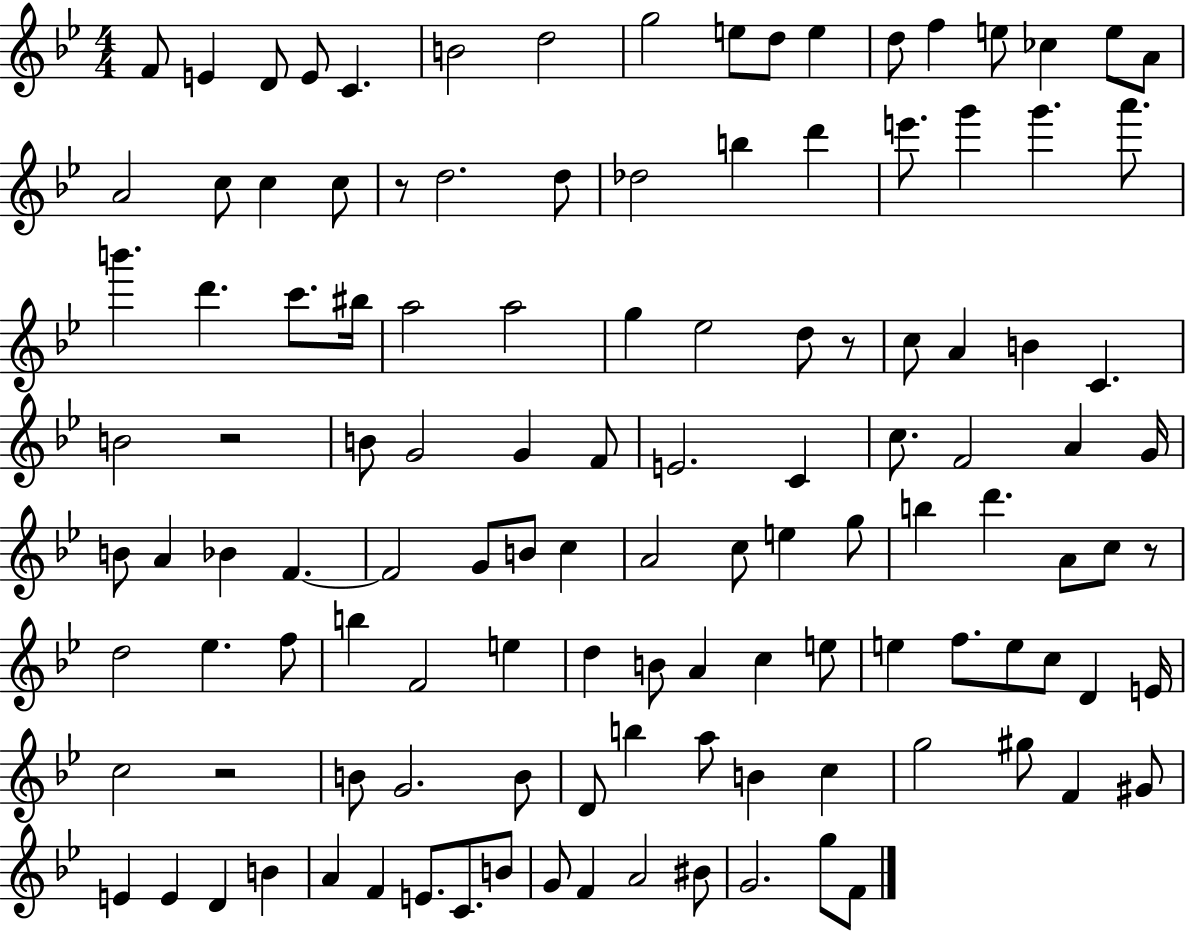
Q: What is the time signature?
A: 4/4